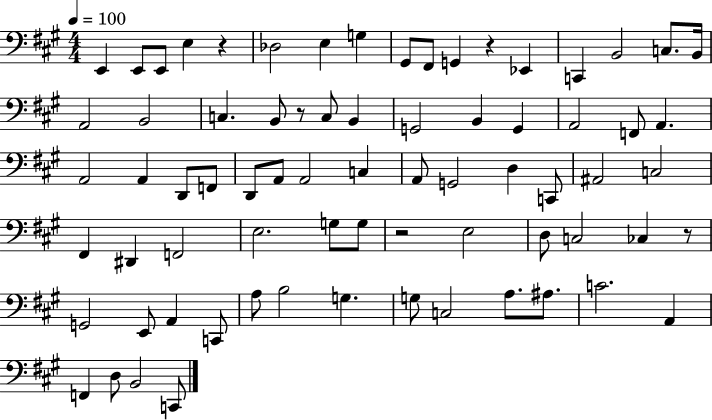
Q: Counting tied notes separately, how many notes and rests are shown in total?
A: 73